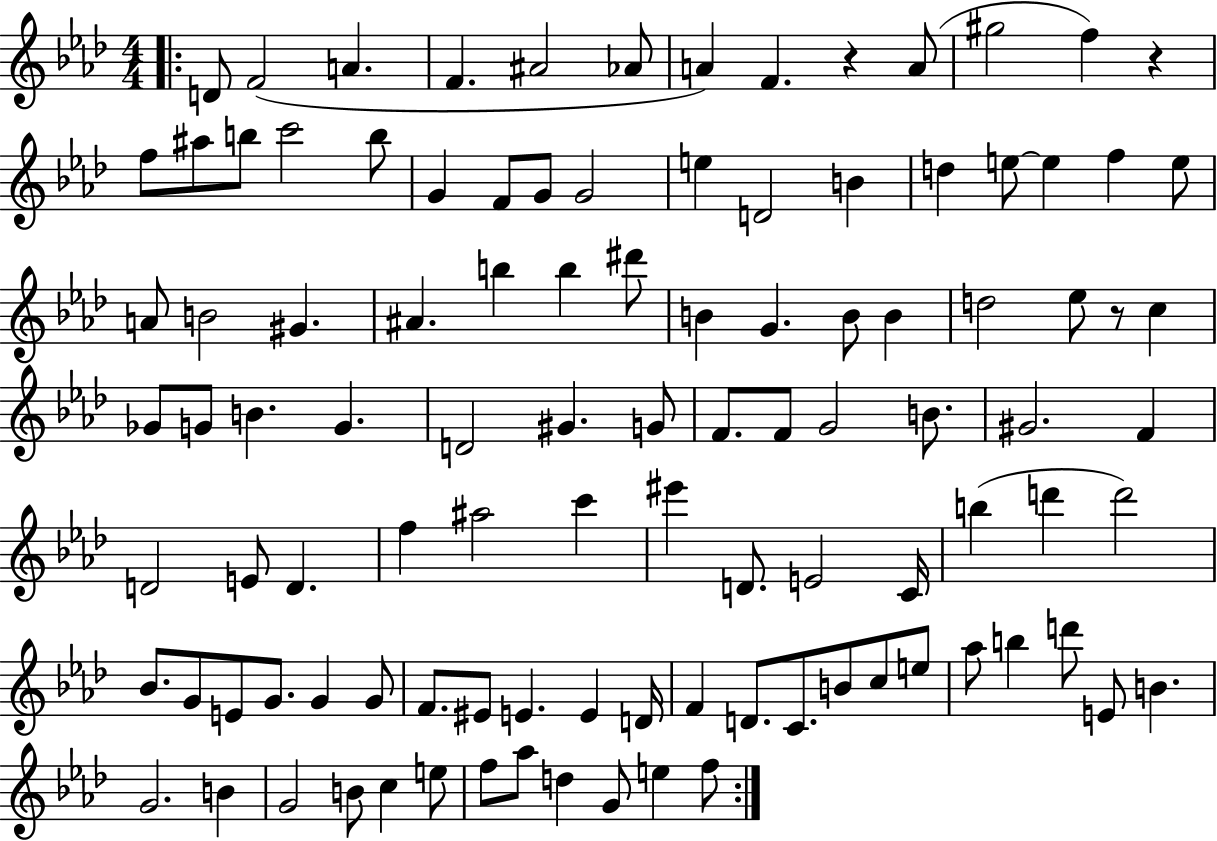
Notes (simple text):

D4/e F4/h A4/q. F4/q. A#4/h Ab4/e A4/q F4/q. R/q A4/e G#5/h F5/q R/q F5/e A#5/e B5/e C6/h B5/e G4/q F4/e G4/e G4/h E5/q D4/h B4/q D5/q E5/e E5/q F5/q E5/e A4/e B4/h G#4/q. A#4/q. B5/q B5/q D#6/e B4/q G4/q. B4/e B4/q D5/h Eb5/e R/e C5/q Gb4/e G4/e B4/q. G4/q. D4/h G#4/q. G4/e F4/e. F4/e G4/h B4/e. G#4/h. F4/q D4/h E4/e D4/q. F5/q A#5/h C6/q E#6/q D4/e. E4/h C4/s B5/q D6/q D6/h Bb4/e. G4/e E4/e G4/e. G4/q G4/e F4/e. E#4/e E4/q. E4/q D4/s F4/q D4/e. C4/e. B4/e C5/e E5/e Ab5/e B5/q D6/e E4/e B4/q. G4/h. B4/q G4/h B4/e C5/q E5/e F5/e Ab5/e D5/q G4/e E5/q F5/e